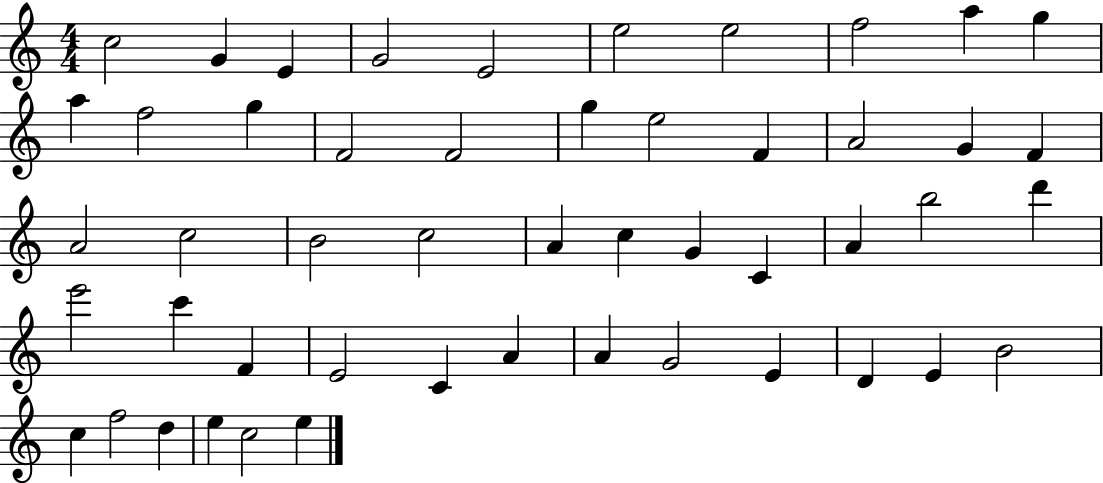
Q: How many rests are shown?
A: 0